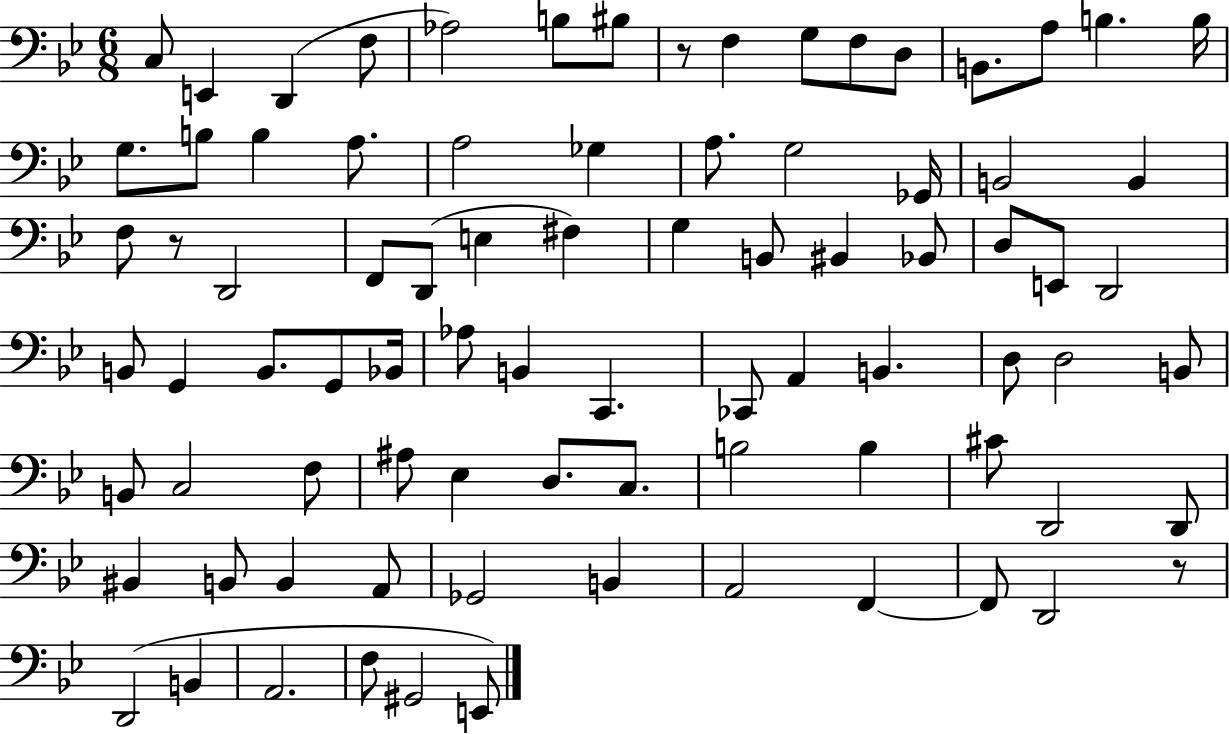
C3/e E2/q D2/q F3/e Ab3/h B3/e B#3/e R/e F3/q G3/e F3/e D3/e B2/e. A3/e B3/q. B3/s G3/e. B3/e B3/q A3/e. A3/h Gb3/q A3/e. G3/h Gb2/s B2/h B2/q F3/e R/e D2/h F2/e D2/e E3/q F#3/q G3/q B2/e B#2/q Bb2/e D3/e E2/e D2/h B2/e G2/q B2/e. G2/e Bb2/s Ab3/e B2/q C2/q. Cb2/e A2/q B2/q. D3/e D3/h B2/e B2/e C3/h F3/e A#3/e Eb3/q D3/e. C3/e. B3/h B3/q C#4/e D2/h D2/e B#2/q B2/e B2/q A2/e Gb2/h B2/q A2/h F2/q F2/e D2/h R/e D2/h B2/q A2/h. F3/e G#2/h E2/e